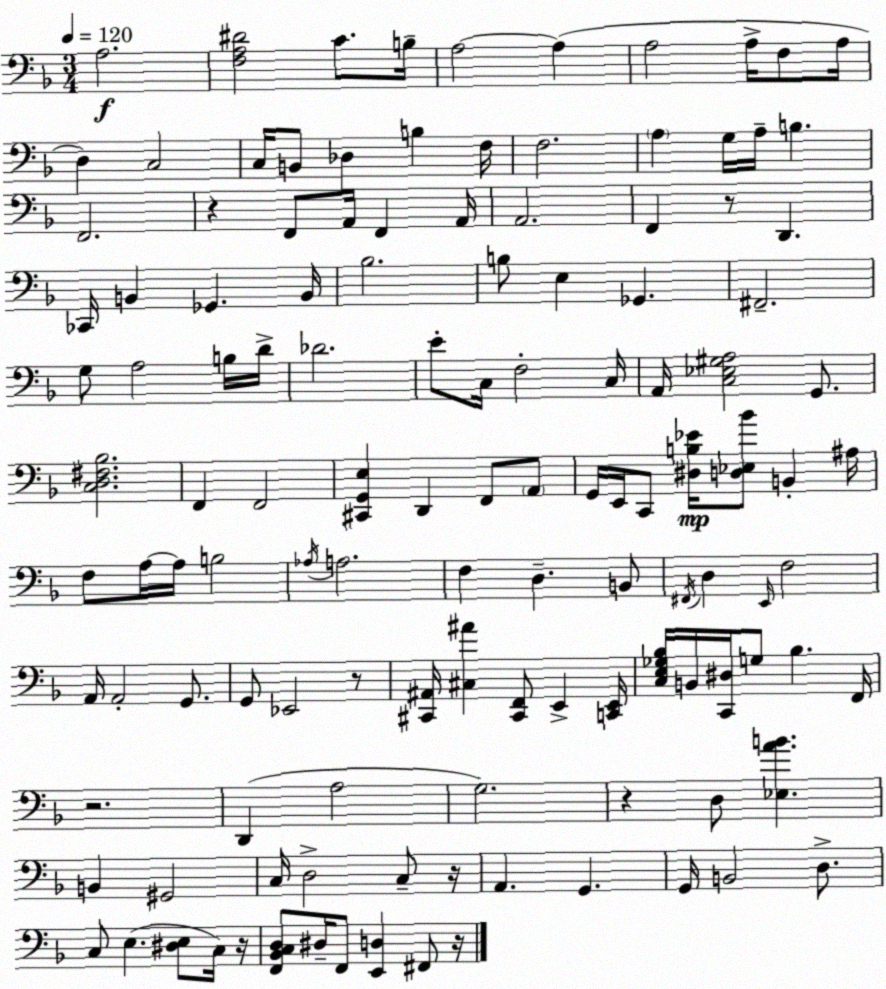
X:1
T:
M:3/4
L:1/8
Q:1/4=120
K:Dm clef=bass
!f!A,6 | [F,A,^D]4 C3/2 !tenuto!=B,/2 | A,4- (A,2 | A,4 !accent!A,/2 F, A,/2 |
D,2) C,4 | C,/2 =B,, _D,2 =B,2 F,/2 | F,6 | A,2 G,/2 !tenuto!A,/2 =B,3 |
F,,6 | z2 F,, A,,/2 F,,2 A,,/2 | A,,6 | F,,2 z D,,3 |
_C,,/2 =B,,2 _G,,3 =B,,/2 | B,6 | =B, E,2 _G,,3 | !tenuto!^F,,6 |
G, A,4 =B,/2 !accent!D/2 | _D6 | .E C,/2 .F,4 C,/2 | A,,/2 [C,_E,^G,A,]4 =G,,3/2 |
[C,D,^F,B,]6 | F,,2 F,,4 | [^C,,G,,E,]2 D,,2 F,, A,, | G,,/2 E,,/2 C,, !mp![^D,=B,_E]/2 [=D,_E,_B] .=B,,2 ^A,/2 |
F, A,/2- A,/2 =B,4 | {/_A,/2} =A,6 | F,2 !tenuto!D,3 =B,, | {/^F,,/2} D,2 {E,,/2} =F,4 |
A,,/2 .A,,4 G,,3/2 | G,, _E,,4 z | [^C,,^A,,]/2 [^C,^A]2 [^C,,F,,] !accent!E,,2 [=C,,E,,]/2 | [C,E,_G,B,]/2 =B,,/2 [C,,^D,]/2 =G, _B,3 F,,/2 |
z6 | (D,,2 A,4 | G,6) | z2 D, [_E,A=B]3 |
=B,,2 ^G,,4 | C,/2 !accent!D,4 !tenuto!C, z/2 | A,,3 G,,3 | G,,/2 =B,,4 !accent!D,3/2 |
C, (E,3 [^D,E,] C,/2) z/2 | [F,,B,,C,D,] !tenuto!^D,/2 F,, [E,,=D,]2 ^F,, z/2 |]